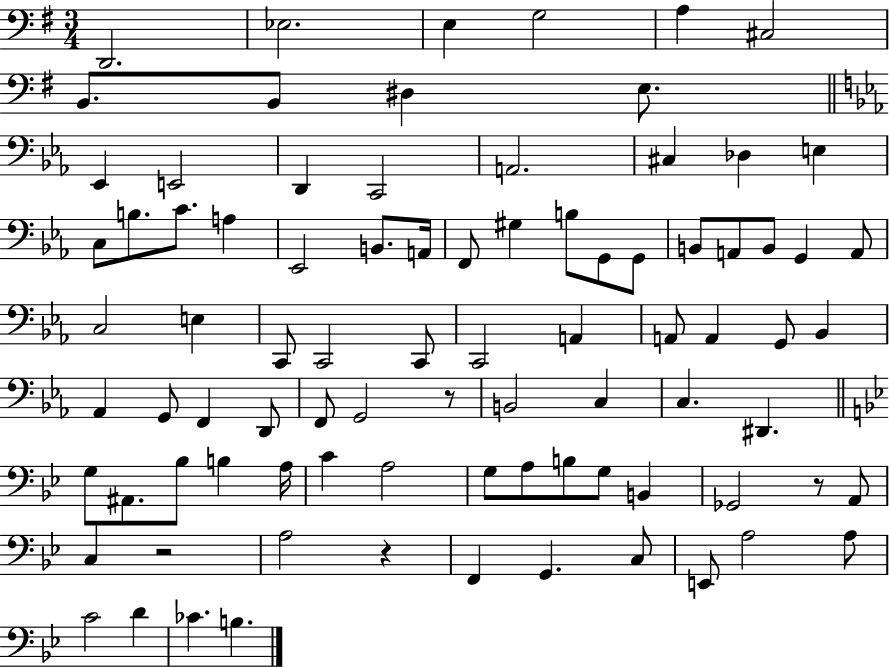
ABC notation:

X:1
T:
M:3/4
L:1/8
K:G clef=bass
D,,6 | _E,6 | E,2 G,4 | A,2 ^C,4 |
B,,3/2 B,, ^D,2 E,3/2 ||
K:Eb clef=bass
E,,2 =E,,4 | D,,2 C,,4 | =A,,6 | ^C,2 _D,2 =E,2 |
C, =B,3/2 C3/2 =A,2 | E,,4 =B,,3/2 =A,,/2 | F,, ^G,2 =B, =G,, =G,, | =B,, =A,, =B,, G,,2 =A,, |
C,4 =E,2 | C,, C,,4 C,, | C,,4 =A,,2 | =A,, =A,,2 G,, B,,2 |
A,,2 G,, F,,2 D,, | F,, G,,4 z | =B,,4 C,2 | C,3 ^D,,3 ||
K:Bb clef=bass
G, ^A,,3/2 B, =B,2 =A,/2 | C2 A,4 | G, A, =B, G, =B,,2 | _G,,4 z A,, |
C,2 z4 | A,4 z2 | F,,2 G,,3 C, | =E,, A,4 A, |
C4 D2 | _C3 =B,3 |]